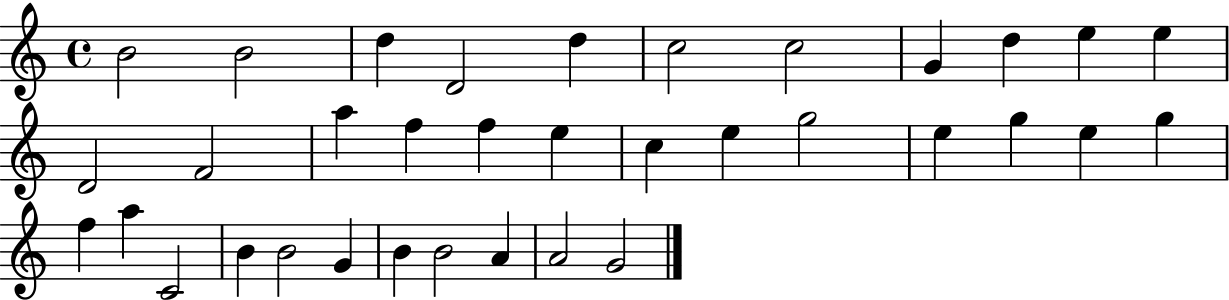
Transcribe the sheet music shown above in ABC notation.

X:1
T:
M:C
L:1/8
K:C
B4 B4 | d2 D4 d2 | c4 c4 | G2 d2 e2 e2 |
D4 F4 | a2 f2 f2 e2 | c2 e2 g4 | e2 g2 e2 g2 |
f2 a2 C4 | B2 B4 G2 | B2 B4 A2 | A4 G4 |]